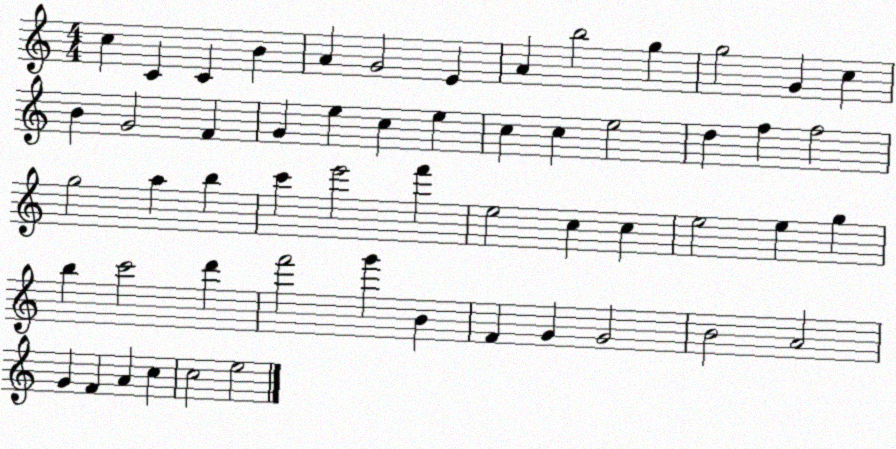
X:1
T:
M:4/4
L:1/8
K:C
c2 C2 C2 B2 | A2 G4 E2 | A2 b4 g2 | g4 G2 c2 |
B2 G4 F2 | G2 e2 c2 e2 | c2 c2 e4 | d2 f2 f4 |
g4 a2 b2 | c'2 e'4 f'2 | e4 c2 c2 | e4 e2 g2 |
b2 c'4 d'2 | f'4 g'2 B2 | F2 G2 G4 | B4 A4 |
G2 F2 A2 c2 | c4 e4 |]